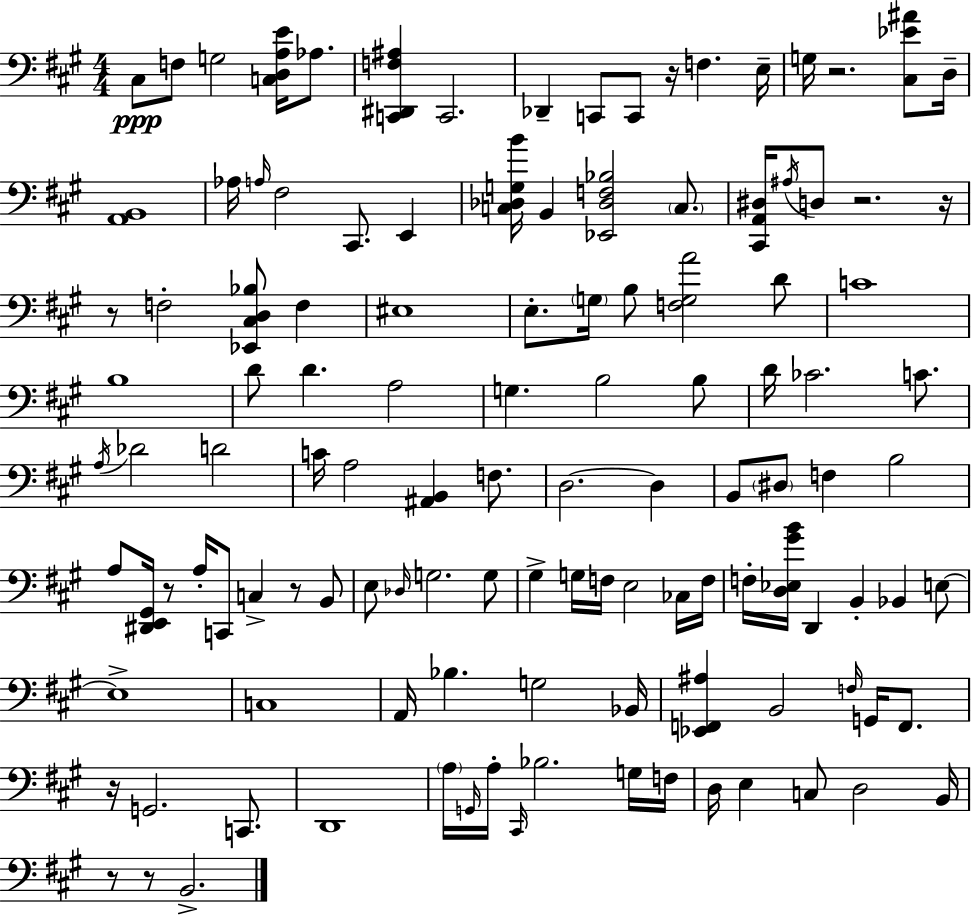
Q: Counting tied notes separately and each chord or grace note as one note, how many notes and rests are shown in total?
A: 120